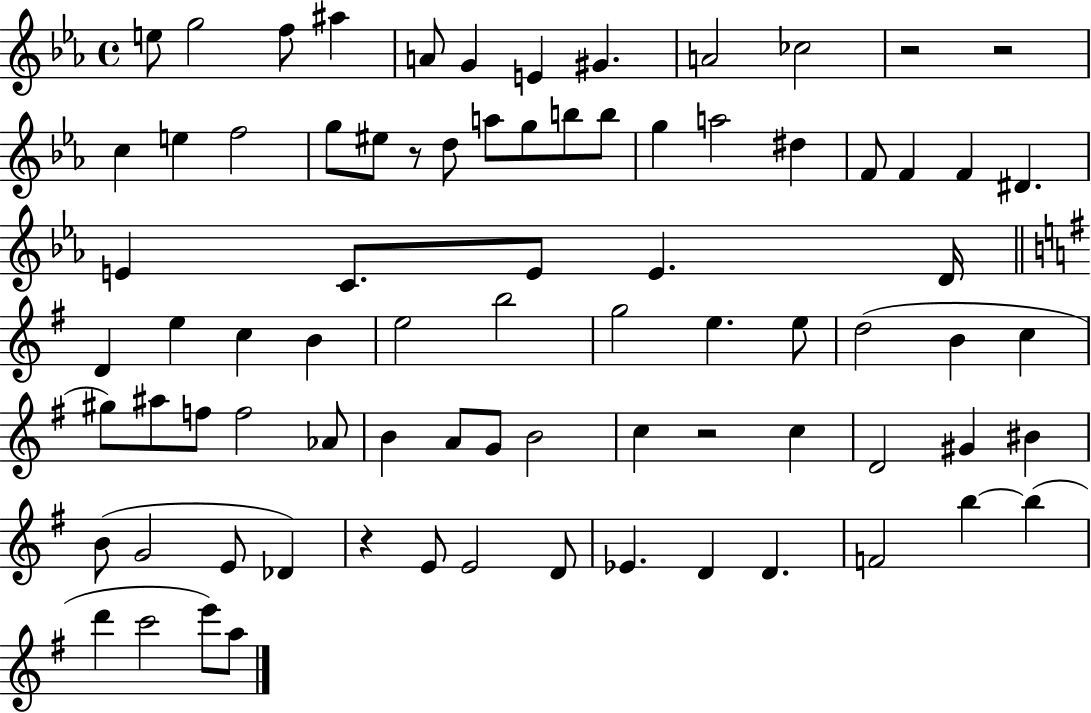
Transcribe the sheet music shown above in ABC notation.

X:1
T:
M:C
L:1/8
K:Eb
=e g4 f ^a2 | =A G2 =E2 ^G3 | =A4 _c4 | z4 z4 |
c2 =e2 f4 | g ^e z d =a g =b =b | g2 =a4 ^d2 | F F2 F2 ^D3 |
=E2 C3/2 =E =E3 D/2 ||
K:G
D2 e2 c2 B2 | e4 b4 | g4 e3 e | (d4 B2 c2 |
^g) ^a =f =f4 _A | B2 A G B4 | c2 z4 c2 | D4 ^G2 ^B2 |
(B G4 E _D2) | z2 E E4 D | _E3 D2 D3 | =F4 b2- (b2 |
d'2 c'4 e') a |]